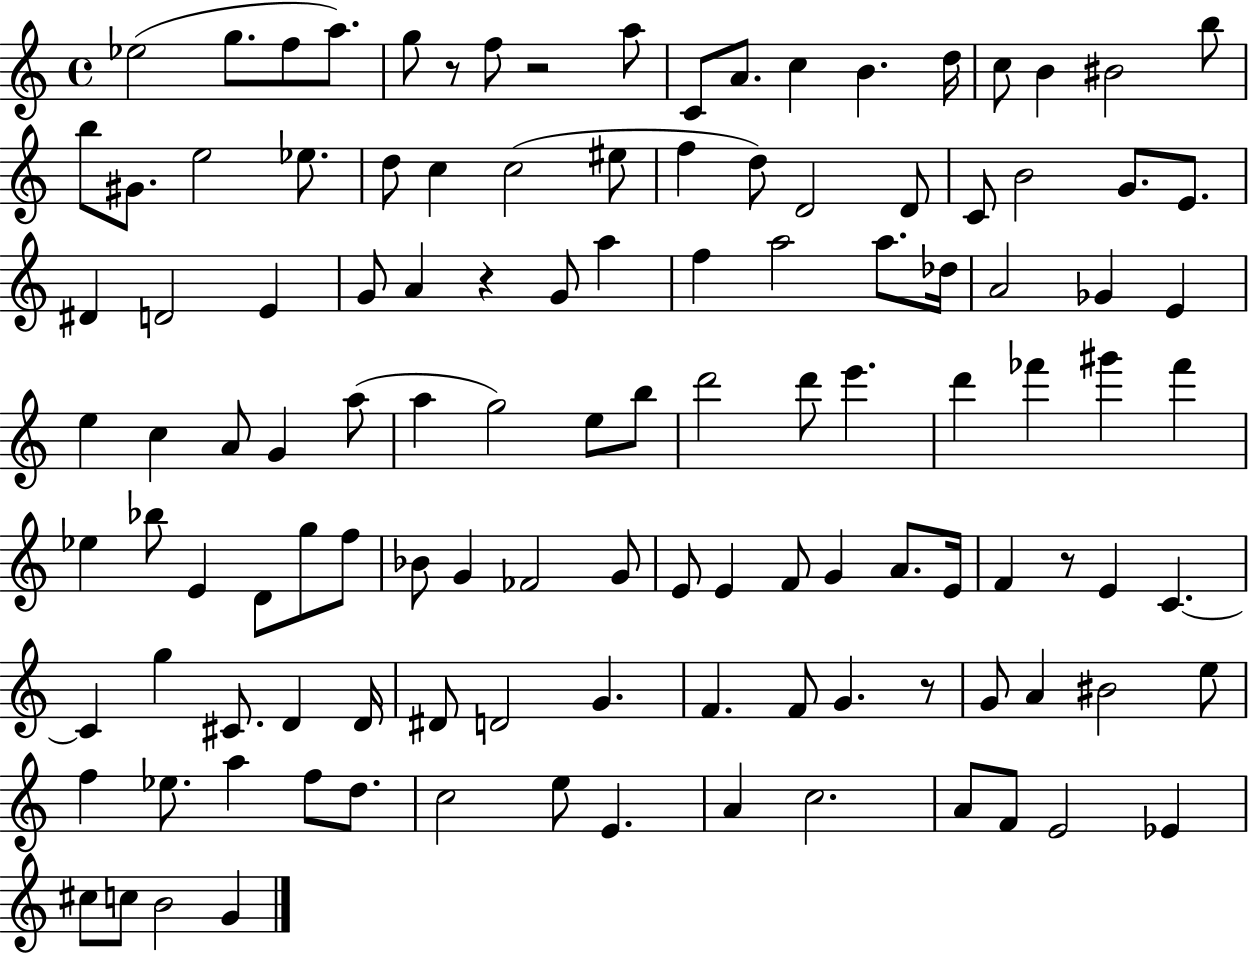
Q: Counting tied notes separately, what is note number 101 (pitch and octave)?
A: D5